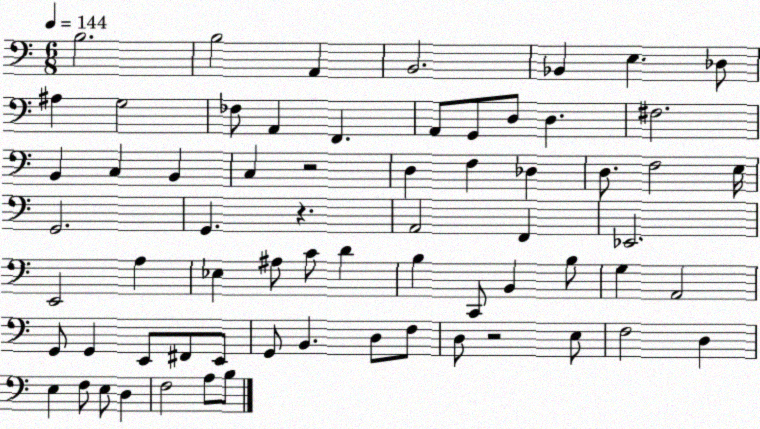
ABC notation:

X:1
T:
M:6/8
L:1/8
Q:1/4=144
K:C clef=bass
B,6 | B,4 A,,2 | B,,6 | _B,,2 E,3 _D, |
^A,2 G,4 | _F, A,,2 =F,,3 | A,, G,, D, D,3 | ^F,6 |
B,,2 C,2 B,,2 | C,2 z4 | D,2 F,2 _D,2 | D,3/2 F,4 E,/2 |
G,,6 | G,,3 z3 | A,,4 F,,2 | _E,,6 |
E,,4 A,2 | _E,2 ^A, C D2 | B,2 C,, B,,2 B, | G,2 A,,4 |
G,, G,,2 E,, ^F,, E,, | G,, B,,3 D, F, | D, z4 E, | F,4 D,2 |
E,2 F, E, D,2 | F,4 A, B, |]